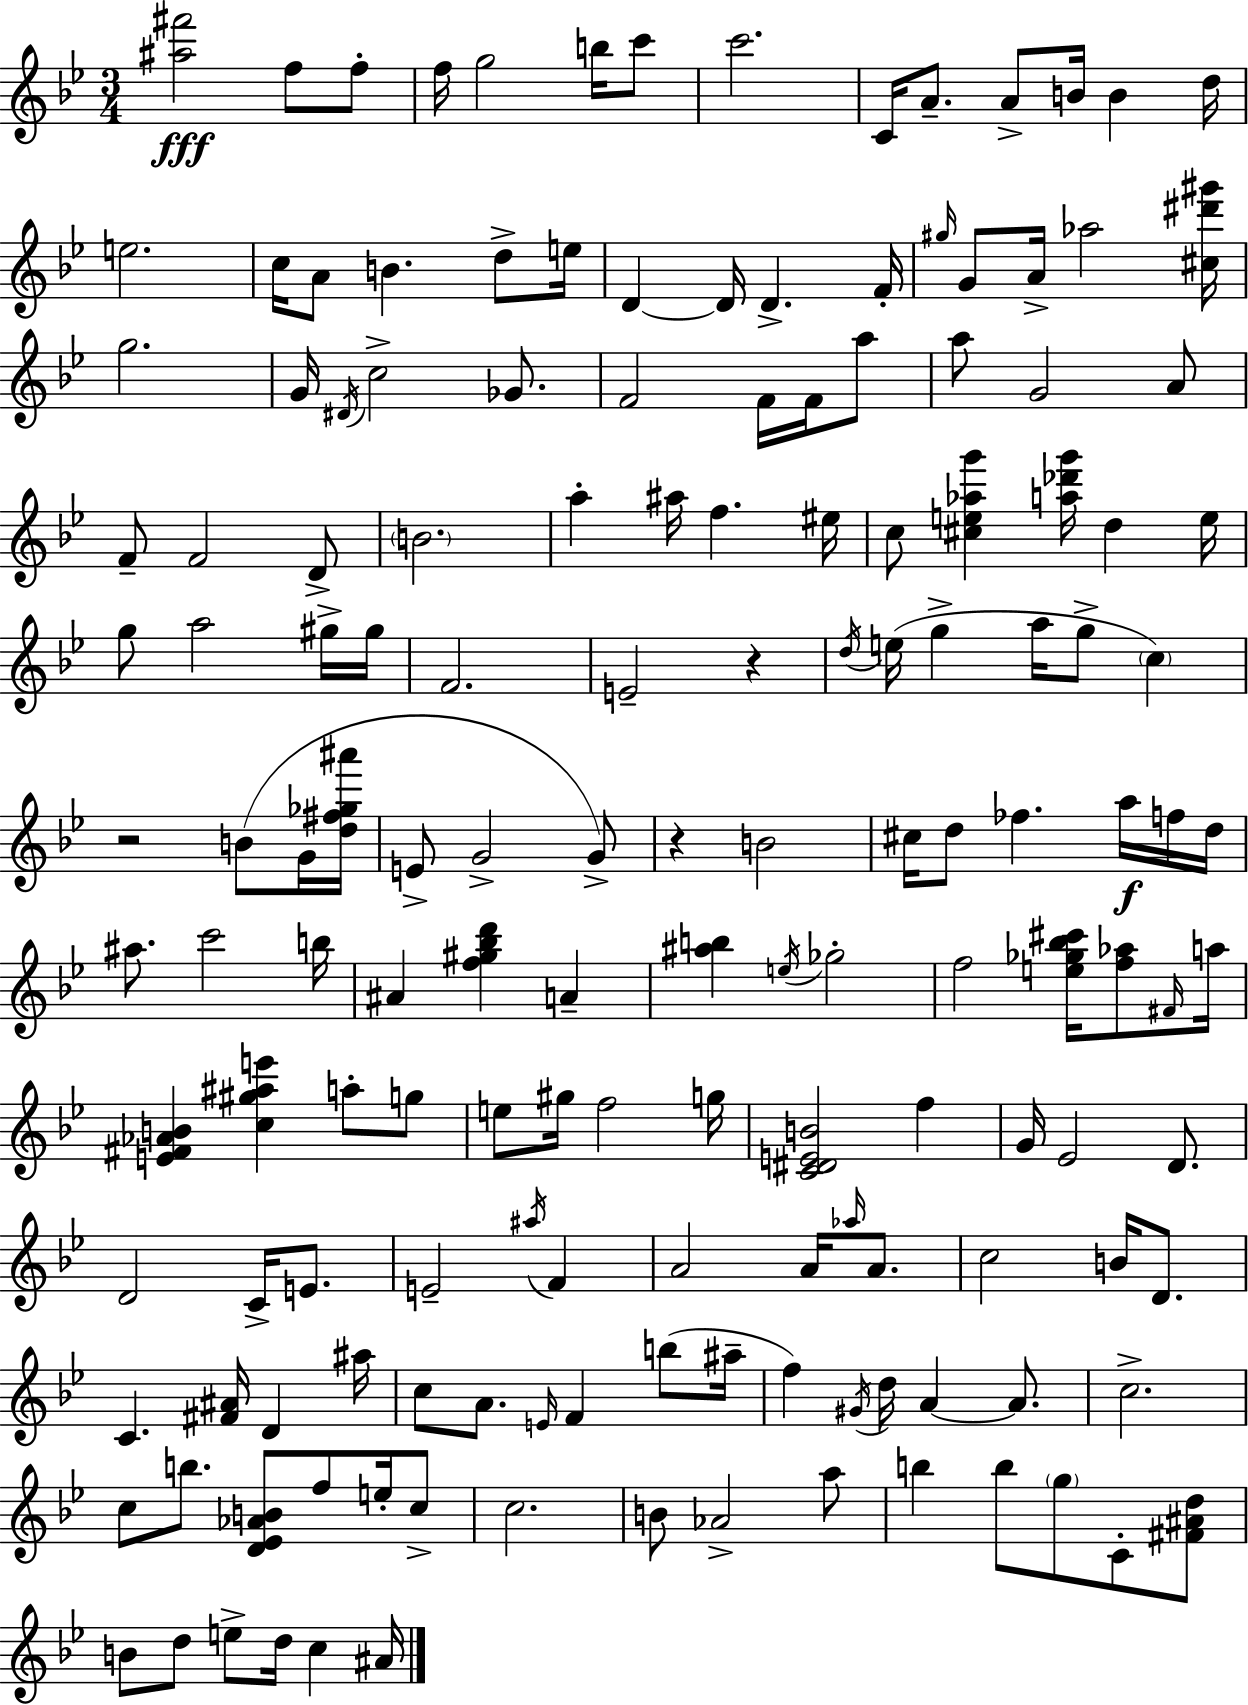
X:1
T:
M:3/4
L:1/8
K:Bb
!fff![^a^f']4 =f .=f | f/2 g4 =b/2 c' | c'6 | C/2 !tenuto!A3/2 !accent!A =B/2 =B2 d/2 |
=e6 | c/2 A =B3 !accent!d =e/2 | D2- D/2 !accent!D3 .F/2 | {^g/2} =G !accent!A/2 _a4 [^c^d'^g']/2 |
g6 | G/2 {/^D/2} !accent!c4 _G3/2 | F4 F/2 F/2 a | a G4 A |
!tenuto!F F4 !accent!D | =B6 | .a2 ^a/2 f3 ^e/2 | c [^c=e_ag']2 [=a_d'g']/2 =d2 =e/2 |
g a4 !accent!^g/2 ^g/2 | F6 | !tenuto!=E4 z2 | {/d/2} (=e/2 !accent!g2 a/2 !accent!g c2) |
z4 (=B G/2 [d^f_g^a']/2 | !accent!=E !accent!G4 !accent!G) | z2 =B4 | ^c/2 d _f3 !f!a/2 =f/2 d/2 |
^a3/2 c'4 =b/2 | ^A2 [f^gbd']2 !tenuto!=A2 | [^a=b]2 {/=e/2} ._g4 | f4 [=e_gb^c']/2 [f_a] {^F/2} =a/2 |
[=E^F_A=B]2 [c^g^a=e']2 .=a =g | =e ^g/2 f4 =g/2 | [C^D=E=B]4 f2 | G/2 E4 D3/2 |
D4 !accent!C/2 =E3/2 | !tenuto!=E4 {/^a/2} F2 | A4 A/2 {_a/2} =A3/2 | c4 =B/2 D3/2 |
C3 [^F^A]/2 D2 ^a/2 | c A3/2 {=E/2} F2 (=b !tenuto!^a/2 | f2) {/^G/2} d/2 A2- A3/2 | !accent!c6 |
c =b3/2 [DE_A=B] f .=e/2 !accent!c | c6 | =B !accent!_A4 =a | =b2 =b g .C [^F^Ad] |
=B d !accent!=e d/2 c2 ^A/2 |]